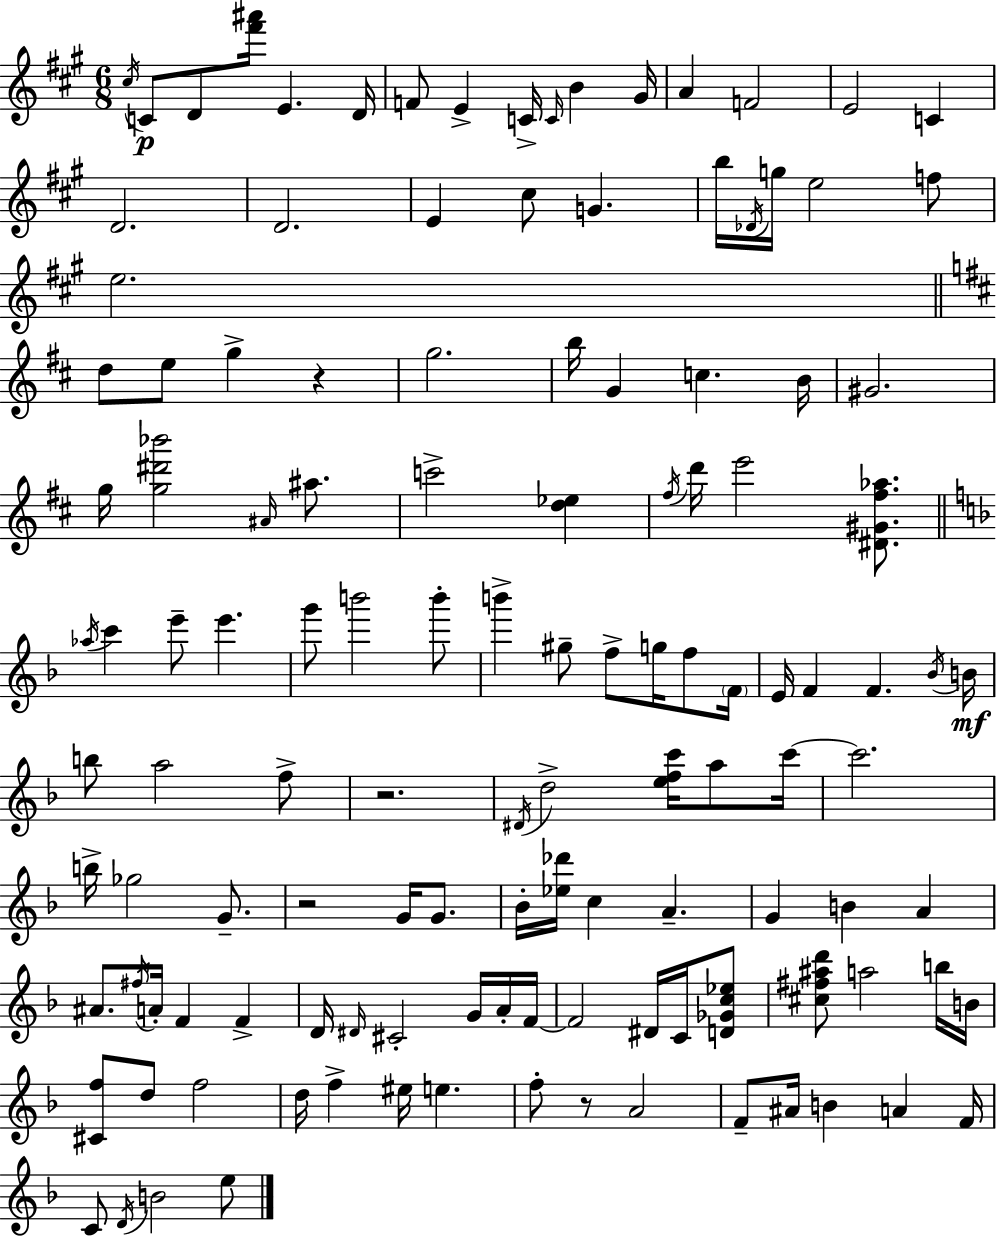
{
  \clef treble
  \numericTimeSignature
  \time 6/8
  \key a \major
  \acciaccatura { cis''16 }\p c'8 d'8 <fis''' ais'''>16 e'4. d'16 | f'8 e'4-> c'16-> \grace { c'16 } b'4 gis'16 | a'4 f'2 | e'2 c'4 | \break d'2. | d'2. | e'4 cis''8 g'4. | b''16 \acciaccatura { des'16 } g''16 e''2 f''8 | \break e''2. | \bar "||" \break \key b \minor d''8 e''8 g''4-> r4 | g''2. | b''16 g'4 c''4. b'16 | gis'2. | \break g''16 <g'' dis''' bes'''>2 \grace { ais'16 } ais''8. | c'''2-> <d'' ees''>4 | \acciaccatura { fis''16 } d'''16 e'''2 <dis' gis' fis'' aes''>8. | \bar "||" \break \key f \major \acciaccatura { aes''16 } c'''4 e'''8-- e'''4. | g'''8 b'''2 b'''8-. | b'''4-> gis''8-- f''8-> g''16 f''8 \parenthesize f'16 | e'16 f'4 f'4. \acciaccatura { bes'16 }\mf b'16 | \break b''8 a''2 f''8-> | r2. | \acciaccatura { dis'16 } d''2-> <e'' f'' c'''>16 a''8 c'''16~ | c'''2. | \break b''16-> ges''2 g'8.-- | r2 g'16 g'8. | bes'16-. <ees'' des'''>16 c''4 a'4.-- | g'4 b'4 a'4 | \break ais'8. \acciaccatura { fis''16 } a'16-. f'4 f'4-> | d'16 \grace { dis'16 } cis'2-. g'16 a'16-. f'16~ | f'2 dis'16 c'16 <d' ges' c'' ees''>8 | <cis'' fis'' ais'' d'''>8 a''2 b''16 b'16 | \break <cis' f''>8 d''8 f''2 | d''16 f''4-> eis''16 e''4. | f''8-. r8 a'2 | f'8-- ais'16 b'4 a'4 f'16 | \break c'8 \acciaccatura { d'16 } b'2 e''8 | \bar "|."
}